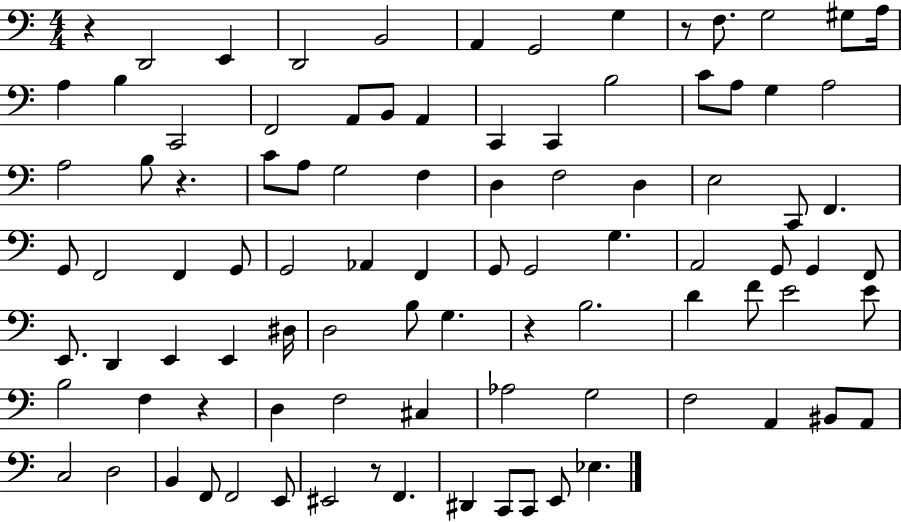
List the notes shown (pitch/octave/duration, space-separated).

R/q D2/h E2/q D2/h B2/h A2/q G2/h G3/q R/e F3/e. G3/h G#3/e A3/s A3/q B3/q C2/h F2/h A2/e B2/e A2/q C2/q C2/q B3/h C4/e A3/e G3/q A3/h A3/h B3/e R/q. C4/e A3/e G3/h F3/q D3/q F3/h D3/q E3/h C2/e F2/q. G2/e F2/h F2/q G2/e G2/h Ab2/q F2/q G2/e G2/h G3/q. A2/h G2/e G2/q F2/e E2/e. D2/q E2/q E2/q D#3/s D3/h B3/e G3/q. R/q B3/h. D4/q F4/e E4/h E4/e B3/h F3/q R/q D3/q F3/h C#3/q Ab3/h G3/h F3/h A2/q B#2/e A2/e C3/h D3/h B2/q F2/e F2/h E2/e E#2/h R/e F2/q. D#2/q C2/e C2/e E2/e Eb3/q.